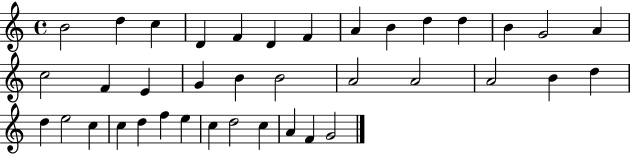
{
  \clef treble
  \time 4/4
  \defaultTimeSignature
  \key c \major
  b'2 d''4 c''4 | d'4 f'4 d'4 f'4 | a'4 b'4 d''4 d''4 | b'4 g'2 a'4 | \break c''2 f'4 e'4 | g'4 b'4 b'2 | a'2 a'2 | a'2 b'4 d''4 | \break d''4 e''2 c''4 | c''4 d''4 f''4 e''4 | c''4 d''2 c''4 | a'4 f'4 g'2 | \break \bar "|."
}